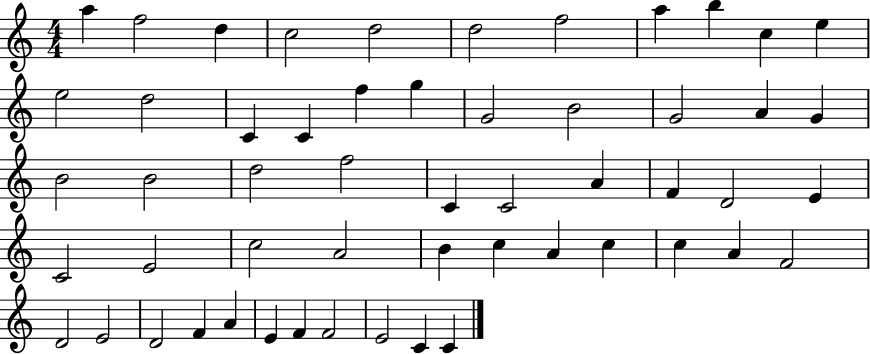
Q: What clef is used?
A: treble